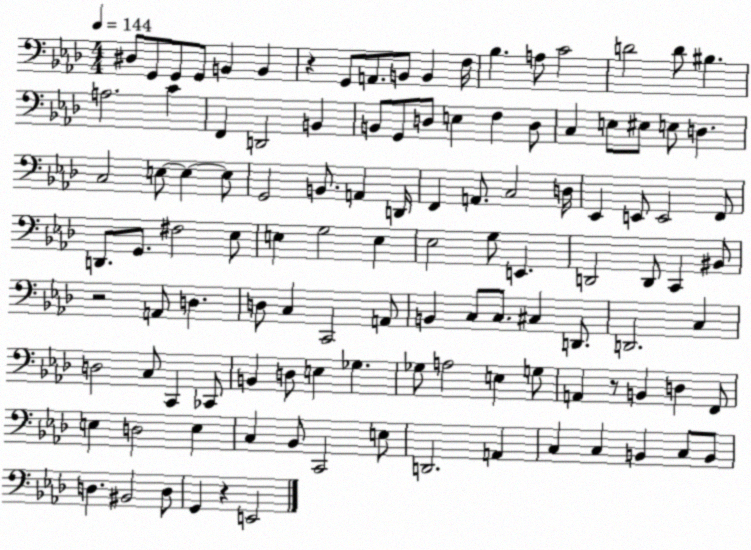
X:1
T:
M:4/4
L:1/8
Q:1/4=144
K:Ab clef=bass
^D, G,, G,, G,, =B,,2 =B,,2 | z2 G,, =A,,3/2 =B,, =B,,2 F,/2 | B,3 =A, C4 | =D4 =D ^B,3 |
=A,6 C2 | F,,2 =D,,4 =B,,2 | =B,, G,, =D, =E,2 F,2 =D, | C,2 =E, ^E, =E, =D,3 |
C,4 =E,- =E,2- =E, | G,,4 =B,,3/2 =A,,2 =D,,/2 | F,,2 =A,,3/2 C,4 =D,/2 | E,,2 =E,, =E,,4 F,, |
=D,,3/2 G,,3/2 ^F,4 E, | =E,2 G,4 =E,2 | E,4 G, =E,,3 | =D,,4 =D,, C,,2 ^B,, |
z4 =A,, =D,3 | =D, C,2 C,,4 =A,, | =B,,2 C, C,3/2 ^C,2 =D,,3/2 | =D,,6 C,2 |
=D,4 C, C,,2 _C,, | =B,,2 =D, =E,2 _G,3 | _G, =A,4 =E,2 =G, | =A,,2 z =B,,2 =D,2 F,, |
=E,2 =D,4 =E,2 | C,2 B,, C,,4 =E, | =D,,6 =A,,2 | C,2 C,2 =B,,2 C, =B,, |
=D,3 ^B,,4 =D, | G,,2 z2 =E,,4 |]